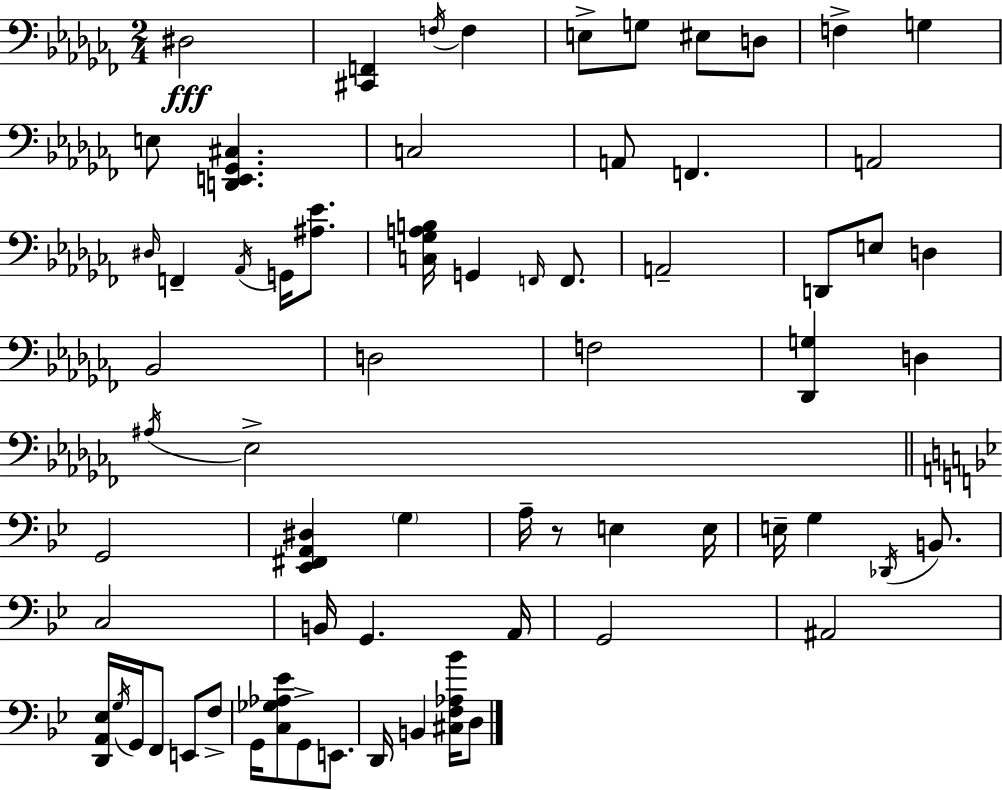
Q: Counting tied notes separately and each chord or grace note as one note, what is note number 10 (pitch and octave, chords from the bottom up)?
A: G3